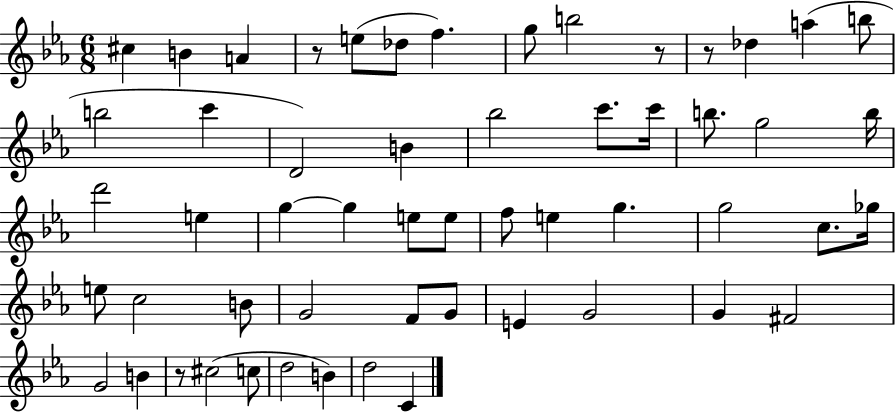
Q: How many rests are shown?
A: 4